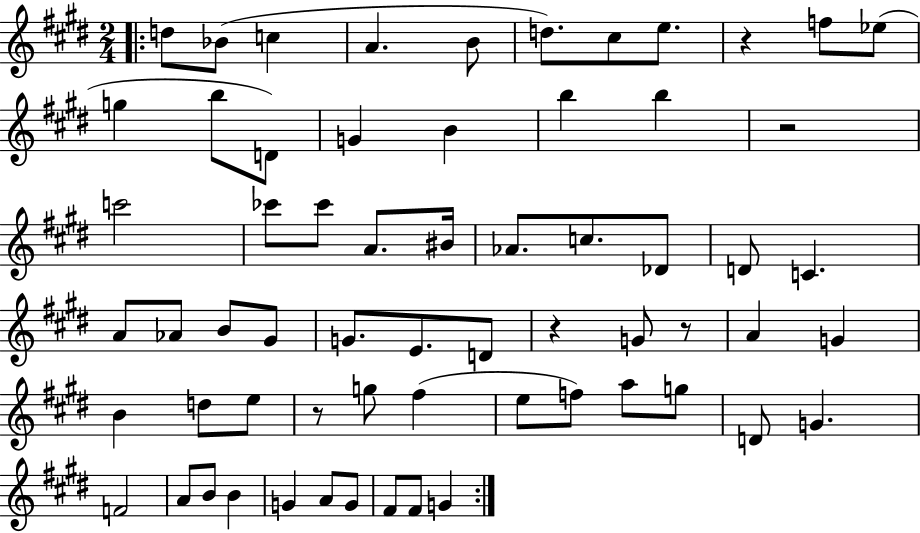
D5/e Bb4/e C5/q A4/q. B4/e D5/e. C#5/e E5/e. R/q F5/e Eb5/e G5/q B5/e D4/e G4/q B4/q B5/q B5/q R/h C6/h Cb6/e Cb6/e A4/e. B#4/s Ab4/e. C5/e. Db4/e D4/e C4/q. A4/e Ab4/e B4/e G#4/e G4/e. E4/e. D4/e R/q G4/e R/e A4/q G4/q B4/q D5/e E5/e R/e G5/e F#5/q E5/e F5/e A5/e G5/e D4/e G4/q. F4/h A4/e B4/e B4/q G4/q A4/e G4/e F#4/e F#4/e G4/q